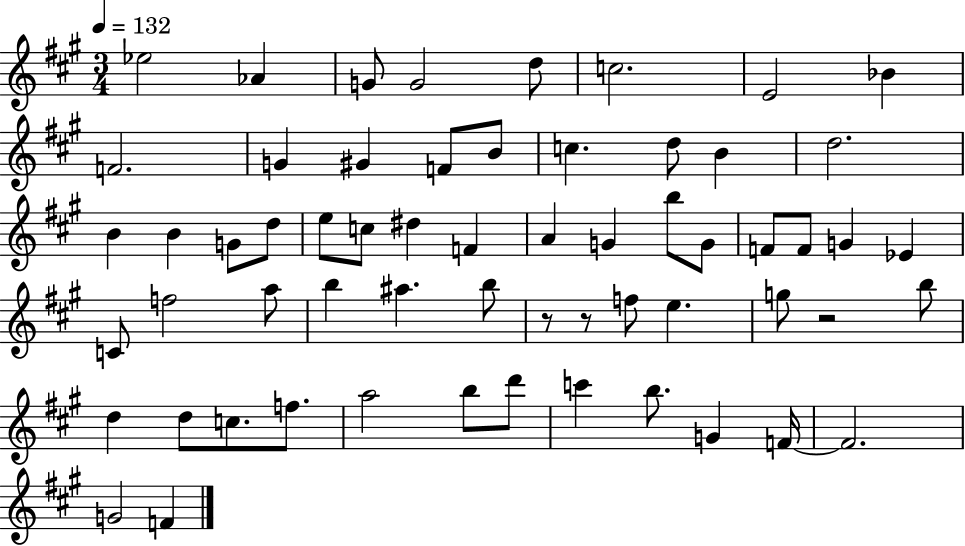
X:1
T:
M:3/4
L:1/8
Q:1/4=132
K:A
_e4 _A2 | =G =G4 d | =c6 | E4 _B2 |
=F6 | =G2 ^G2 =F B | =c3 d B2 | d6 |
B2 B2 =G d | e =c ^d2 =F2 | A2 =G2 b =G | =F =F =G2 _E2 |
=C =f4 a | b2 ^a3 b | z z =f e3 | =g z4 b |
d2 d =c3/2 =f3/2 | a4 b d' | =c'2 b3/2 =G2 =F/2- | =F6 |
=G4 =F2 |]